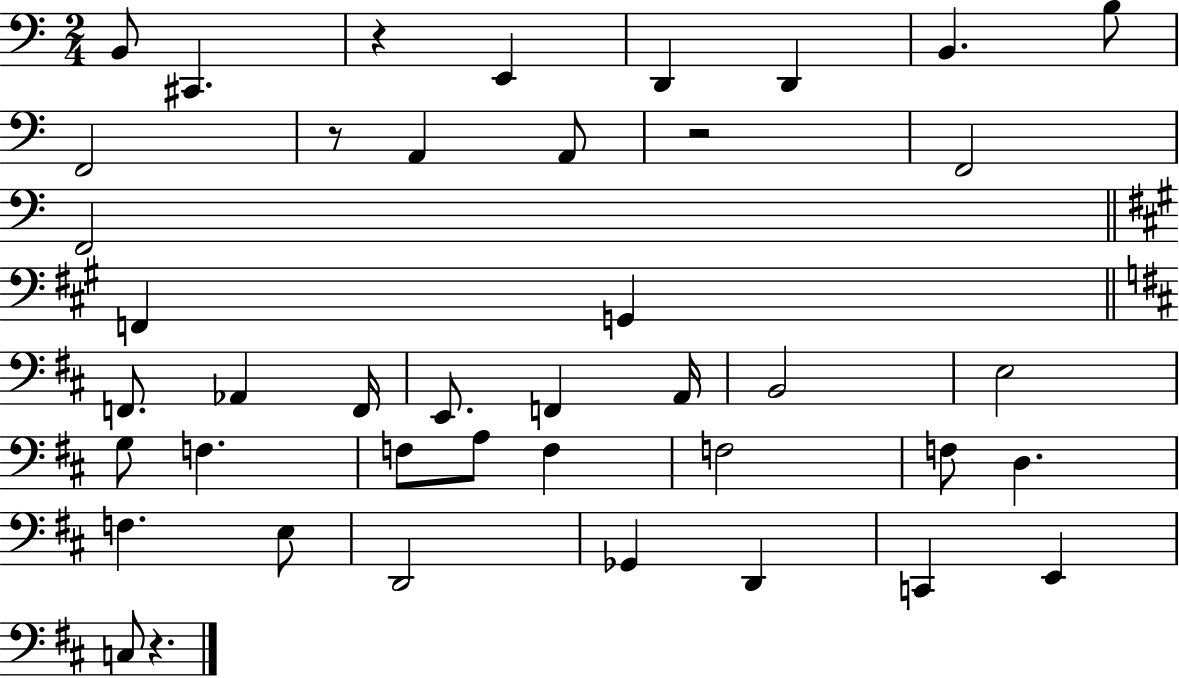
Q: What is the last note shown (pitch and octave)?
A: C3